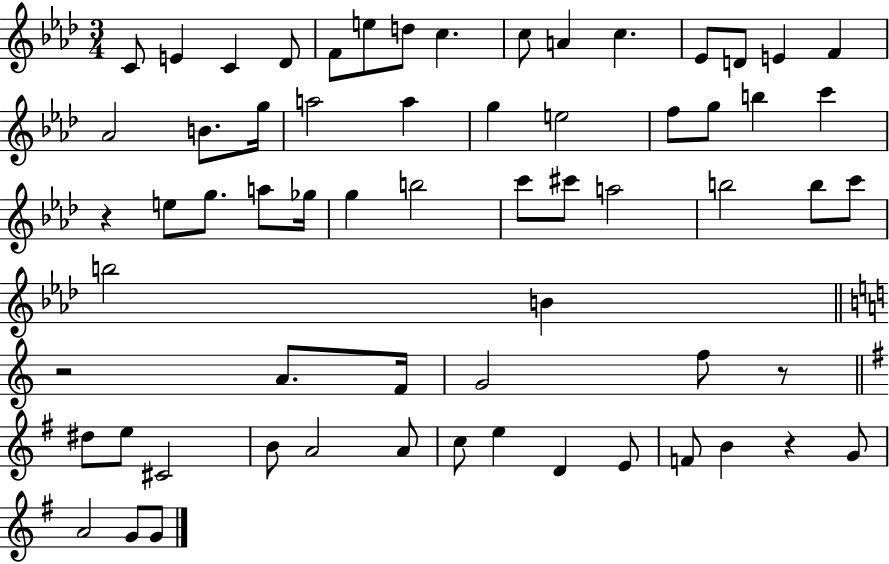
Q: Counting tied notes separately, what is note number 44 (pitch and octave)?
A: F5